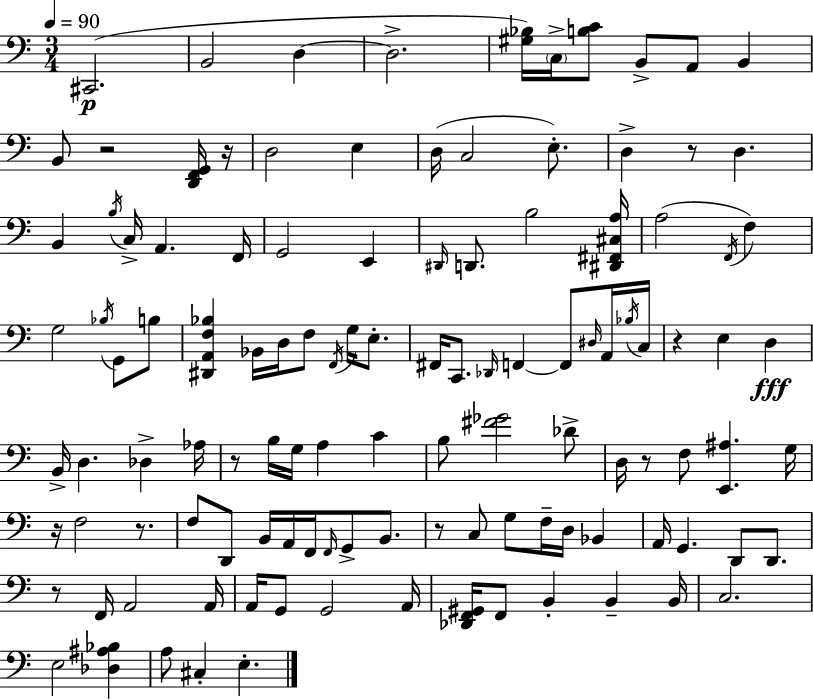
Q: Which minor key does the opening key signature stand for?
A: A minor